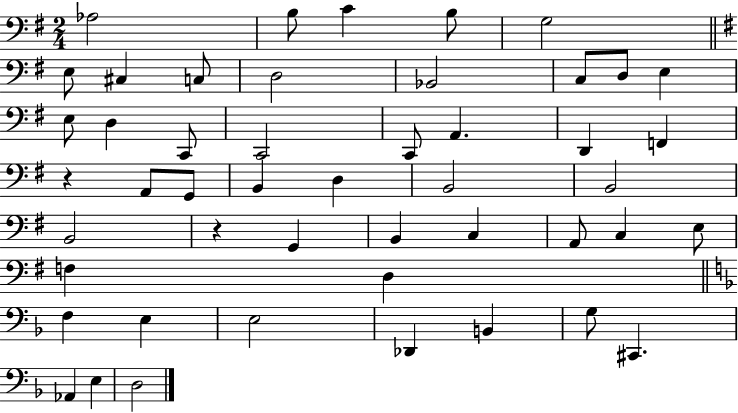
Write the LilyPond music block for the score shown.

{
  \clef bass
  \numericTimeSignature
  \time 2/4
  \key g \major
  aes2 | b8 c'4 b8 | g2 | \bar "||" \break \key e \minor e8 cis4 c8 | d2 | bes,2 | c8 d8 e4 | \break e8 d4 c,8 | c,2 | c,8 a,4. | d,4 f,4 | \break r4 a,8 g,8 | b,4 d4 | b,2 | b,2 | \break b,2 | r4 g,4 | b,4 c4 | a,8 c4 e8 | \break f4 d4 | \bar "||" \break \key f \major f4 e4 | e2 | des,4 b,4 | g8 cis,4. | \break aes,4 e4 | d2 | \bar "|."
}